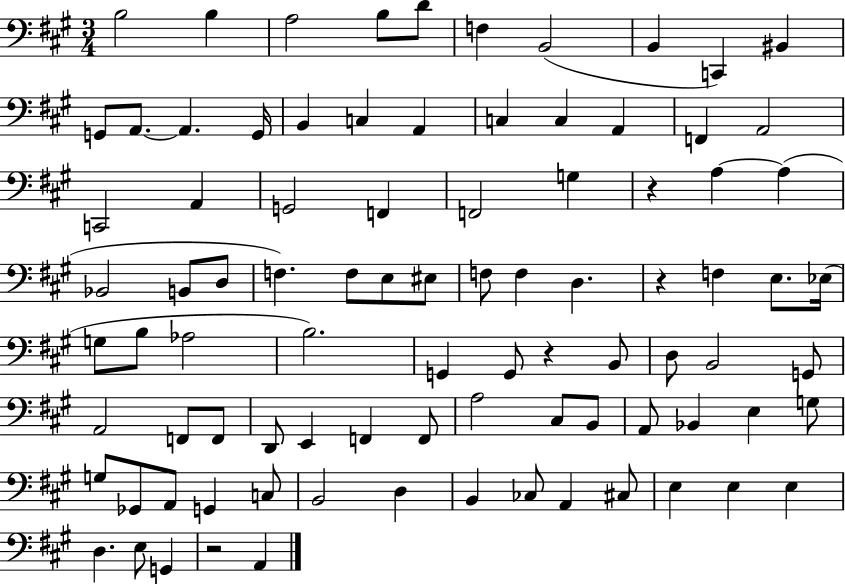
B3/h B3/q A3/h B3/e D4/e F3/q B2/h B2/q C2/q B#2/q G2/e A2/e. A2/q. G2/s B2/q C3/q A2/q C3/q C3/q A2/q F2/q A2/h C2/h A2/q G2/h F2/q F2/h G3/q R/q A3/q A3/q Bb2/h B2/e D3/e F3/q. F3/e E3/e E#3/e F3/e F3/q D3/q. R/q F3/q E3/e. Eb3/s G3/e B3/e Ab3/h B3/h. G2/q G2/e R/q B2/e D3/e B2/h G2/e A2/h F2/e F2/e D2/e E2/q F2/q F2/e A3/h C#3/e B2/e A2/e Bb2/q E3/q G3/e G3/e Gb2/e A2/e G2/q C3/e B2/h D3/q B2/q Cb3/e A2/q C#3/e E3/q E3/q E3/q D3/q. E3/e G2/q R/h A2/q